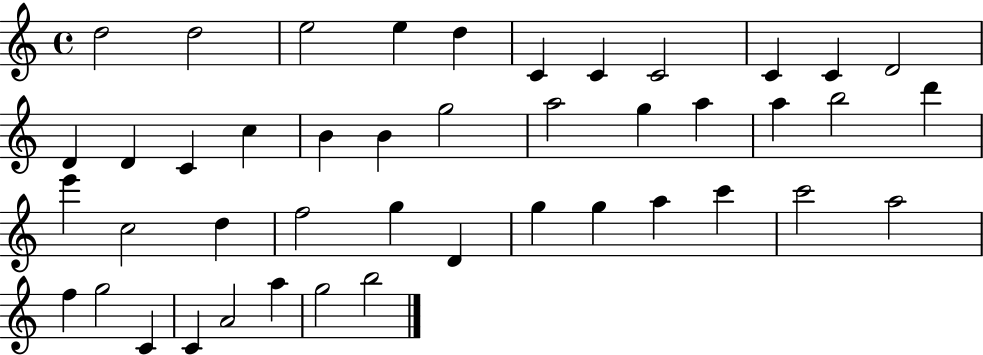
{
  \clef treble
  \time 4/4
  \defaultTimeSignature
  \key c \major
  d''2 d''2 | e''2 e''4 d''4 | c'4 c'4 c'2 | c'4 c'4 d'2 | \break d'4 d'4 c'4 c''4 | b'4 b'4 g''2 | a''2 g''4 a''4 | a''4 b''2 d'''4 | \break e'''4 c''2 d''4 | f''2 g''4 d'4 | g''4 g''4 a''4 c'''4 | c'''2 a''2 | \break f''4 g''2 c'4 | c'4 a'2 a''4 | g''2 b''2 | \bar "|."
}